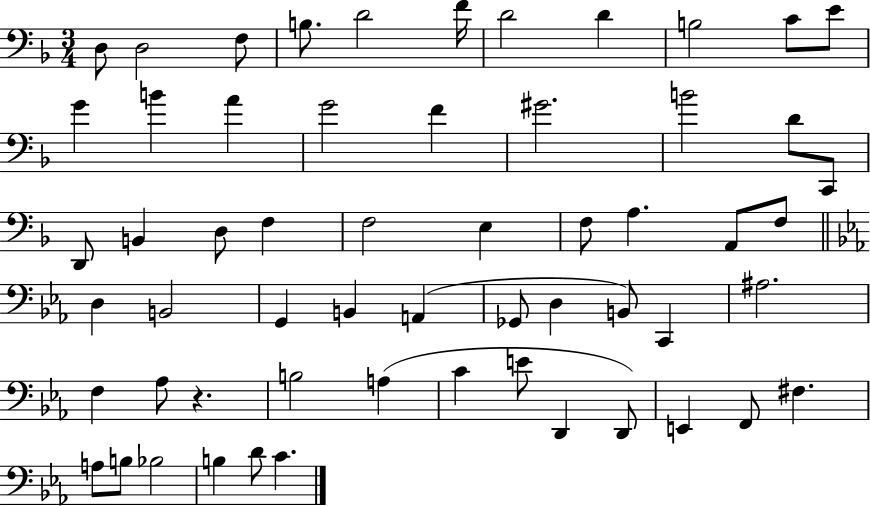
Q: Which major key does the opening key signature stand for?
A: F major